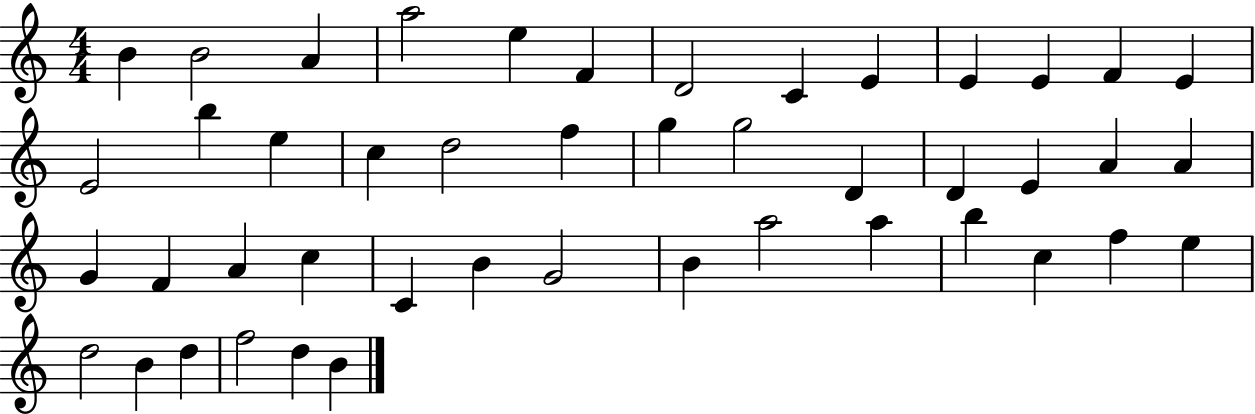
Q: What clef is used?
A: treble